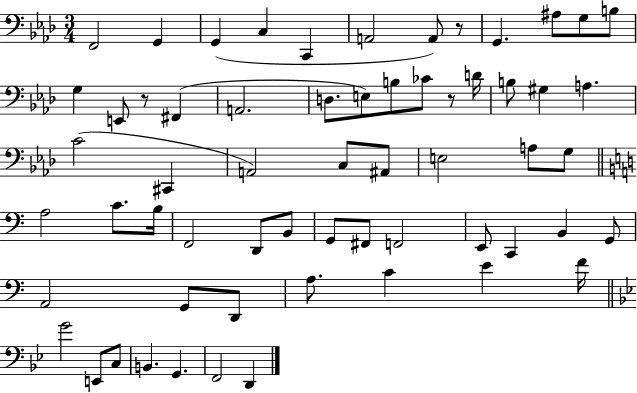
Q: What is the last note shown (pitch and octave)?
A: D2